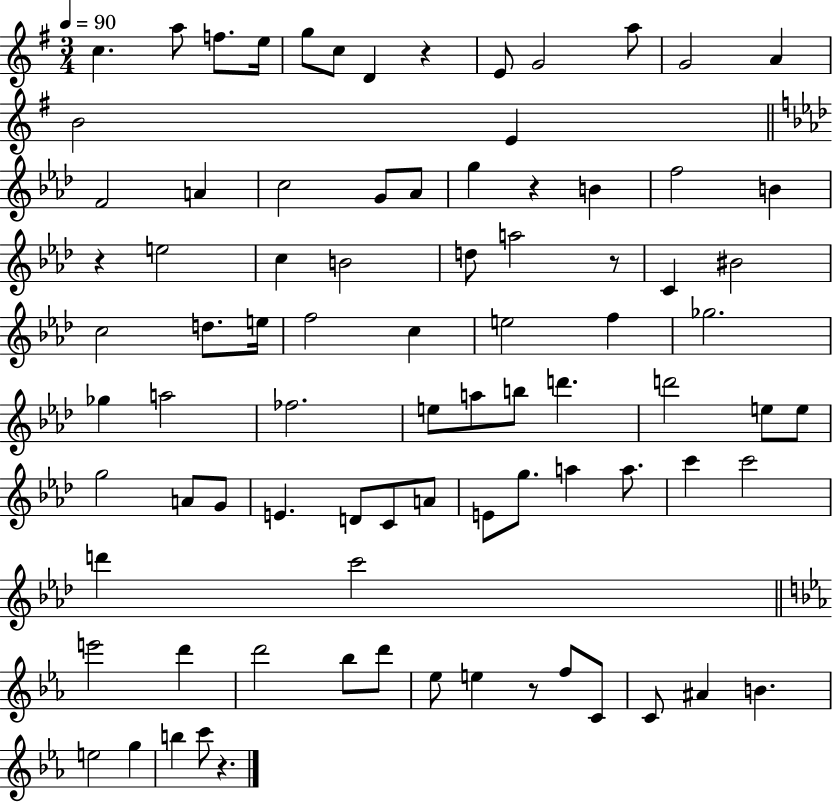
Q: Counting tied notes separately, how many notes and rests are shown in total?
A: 85